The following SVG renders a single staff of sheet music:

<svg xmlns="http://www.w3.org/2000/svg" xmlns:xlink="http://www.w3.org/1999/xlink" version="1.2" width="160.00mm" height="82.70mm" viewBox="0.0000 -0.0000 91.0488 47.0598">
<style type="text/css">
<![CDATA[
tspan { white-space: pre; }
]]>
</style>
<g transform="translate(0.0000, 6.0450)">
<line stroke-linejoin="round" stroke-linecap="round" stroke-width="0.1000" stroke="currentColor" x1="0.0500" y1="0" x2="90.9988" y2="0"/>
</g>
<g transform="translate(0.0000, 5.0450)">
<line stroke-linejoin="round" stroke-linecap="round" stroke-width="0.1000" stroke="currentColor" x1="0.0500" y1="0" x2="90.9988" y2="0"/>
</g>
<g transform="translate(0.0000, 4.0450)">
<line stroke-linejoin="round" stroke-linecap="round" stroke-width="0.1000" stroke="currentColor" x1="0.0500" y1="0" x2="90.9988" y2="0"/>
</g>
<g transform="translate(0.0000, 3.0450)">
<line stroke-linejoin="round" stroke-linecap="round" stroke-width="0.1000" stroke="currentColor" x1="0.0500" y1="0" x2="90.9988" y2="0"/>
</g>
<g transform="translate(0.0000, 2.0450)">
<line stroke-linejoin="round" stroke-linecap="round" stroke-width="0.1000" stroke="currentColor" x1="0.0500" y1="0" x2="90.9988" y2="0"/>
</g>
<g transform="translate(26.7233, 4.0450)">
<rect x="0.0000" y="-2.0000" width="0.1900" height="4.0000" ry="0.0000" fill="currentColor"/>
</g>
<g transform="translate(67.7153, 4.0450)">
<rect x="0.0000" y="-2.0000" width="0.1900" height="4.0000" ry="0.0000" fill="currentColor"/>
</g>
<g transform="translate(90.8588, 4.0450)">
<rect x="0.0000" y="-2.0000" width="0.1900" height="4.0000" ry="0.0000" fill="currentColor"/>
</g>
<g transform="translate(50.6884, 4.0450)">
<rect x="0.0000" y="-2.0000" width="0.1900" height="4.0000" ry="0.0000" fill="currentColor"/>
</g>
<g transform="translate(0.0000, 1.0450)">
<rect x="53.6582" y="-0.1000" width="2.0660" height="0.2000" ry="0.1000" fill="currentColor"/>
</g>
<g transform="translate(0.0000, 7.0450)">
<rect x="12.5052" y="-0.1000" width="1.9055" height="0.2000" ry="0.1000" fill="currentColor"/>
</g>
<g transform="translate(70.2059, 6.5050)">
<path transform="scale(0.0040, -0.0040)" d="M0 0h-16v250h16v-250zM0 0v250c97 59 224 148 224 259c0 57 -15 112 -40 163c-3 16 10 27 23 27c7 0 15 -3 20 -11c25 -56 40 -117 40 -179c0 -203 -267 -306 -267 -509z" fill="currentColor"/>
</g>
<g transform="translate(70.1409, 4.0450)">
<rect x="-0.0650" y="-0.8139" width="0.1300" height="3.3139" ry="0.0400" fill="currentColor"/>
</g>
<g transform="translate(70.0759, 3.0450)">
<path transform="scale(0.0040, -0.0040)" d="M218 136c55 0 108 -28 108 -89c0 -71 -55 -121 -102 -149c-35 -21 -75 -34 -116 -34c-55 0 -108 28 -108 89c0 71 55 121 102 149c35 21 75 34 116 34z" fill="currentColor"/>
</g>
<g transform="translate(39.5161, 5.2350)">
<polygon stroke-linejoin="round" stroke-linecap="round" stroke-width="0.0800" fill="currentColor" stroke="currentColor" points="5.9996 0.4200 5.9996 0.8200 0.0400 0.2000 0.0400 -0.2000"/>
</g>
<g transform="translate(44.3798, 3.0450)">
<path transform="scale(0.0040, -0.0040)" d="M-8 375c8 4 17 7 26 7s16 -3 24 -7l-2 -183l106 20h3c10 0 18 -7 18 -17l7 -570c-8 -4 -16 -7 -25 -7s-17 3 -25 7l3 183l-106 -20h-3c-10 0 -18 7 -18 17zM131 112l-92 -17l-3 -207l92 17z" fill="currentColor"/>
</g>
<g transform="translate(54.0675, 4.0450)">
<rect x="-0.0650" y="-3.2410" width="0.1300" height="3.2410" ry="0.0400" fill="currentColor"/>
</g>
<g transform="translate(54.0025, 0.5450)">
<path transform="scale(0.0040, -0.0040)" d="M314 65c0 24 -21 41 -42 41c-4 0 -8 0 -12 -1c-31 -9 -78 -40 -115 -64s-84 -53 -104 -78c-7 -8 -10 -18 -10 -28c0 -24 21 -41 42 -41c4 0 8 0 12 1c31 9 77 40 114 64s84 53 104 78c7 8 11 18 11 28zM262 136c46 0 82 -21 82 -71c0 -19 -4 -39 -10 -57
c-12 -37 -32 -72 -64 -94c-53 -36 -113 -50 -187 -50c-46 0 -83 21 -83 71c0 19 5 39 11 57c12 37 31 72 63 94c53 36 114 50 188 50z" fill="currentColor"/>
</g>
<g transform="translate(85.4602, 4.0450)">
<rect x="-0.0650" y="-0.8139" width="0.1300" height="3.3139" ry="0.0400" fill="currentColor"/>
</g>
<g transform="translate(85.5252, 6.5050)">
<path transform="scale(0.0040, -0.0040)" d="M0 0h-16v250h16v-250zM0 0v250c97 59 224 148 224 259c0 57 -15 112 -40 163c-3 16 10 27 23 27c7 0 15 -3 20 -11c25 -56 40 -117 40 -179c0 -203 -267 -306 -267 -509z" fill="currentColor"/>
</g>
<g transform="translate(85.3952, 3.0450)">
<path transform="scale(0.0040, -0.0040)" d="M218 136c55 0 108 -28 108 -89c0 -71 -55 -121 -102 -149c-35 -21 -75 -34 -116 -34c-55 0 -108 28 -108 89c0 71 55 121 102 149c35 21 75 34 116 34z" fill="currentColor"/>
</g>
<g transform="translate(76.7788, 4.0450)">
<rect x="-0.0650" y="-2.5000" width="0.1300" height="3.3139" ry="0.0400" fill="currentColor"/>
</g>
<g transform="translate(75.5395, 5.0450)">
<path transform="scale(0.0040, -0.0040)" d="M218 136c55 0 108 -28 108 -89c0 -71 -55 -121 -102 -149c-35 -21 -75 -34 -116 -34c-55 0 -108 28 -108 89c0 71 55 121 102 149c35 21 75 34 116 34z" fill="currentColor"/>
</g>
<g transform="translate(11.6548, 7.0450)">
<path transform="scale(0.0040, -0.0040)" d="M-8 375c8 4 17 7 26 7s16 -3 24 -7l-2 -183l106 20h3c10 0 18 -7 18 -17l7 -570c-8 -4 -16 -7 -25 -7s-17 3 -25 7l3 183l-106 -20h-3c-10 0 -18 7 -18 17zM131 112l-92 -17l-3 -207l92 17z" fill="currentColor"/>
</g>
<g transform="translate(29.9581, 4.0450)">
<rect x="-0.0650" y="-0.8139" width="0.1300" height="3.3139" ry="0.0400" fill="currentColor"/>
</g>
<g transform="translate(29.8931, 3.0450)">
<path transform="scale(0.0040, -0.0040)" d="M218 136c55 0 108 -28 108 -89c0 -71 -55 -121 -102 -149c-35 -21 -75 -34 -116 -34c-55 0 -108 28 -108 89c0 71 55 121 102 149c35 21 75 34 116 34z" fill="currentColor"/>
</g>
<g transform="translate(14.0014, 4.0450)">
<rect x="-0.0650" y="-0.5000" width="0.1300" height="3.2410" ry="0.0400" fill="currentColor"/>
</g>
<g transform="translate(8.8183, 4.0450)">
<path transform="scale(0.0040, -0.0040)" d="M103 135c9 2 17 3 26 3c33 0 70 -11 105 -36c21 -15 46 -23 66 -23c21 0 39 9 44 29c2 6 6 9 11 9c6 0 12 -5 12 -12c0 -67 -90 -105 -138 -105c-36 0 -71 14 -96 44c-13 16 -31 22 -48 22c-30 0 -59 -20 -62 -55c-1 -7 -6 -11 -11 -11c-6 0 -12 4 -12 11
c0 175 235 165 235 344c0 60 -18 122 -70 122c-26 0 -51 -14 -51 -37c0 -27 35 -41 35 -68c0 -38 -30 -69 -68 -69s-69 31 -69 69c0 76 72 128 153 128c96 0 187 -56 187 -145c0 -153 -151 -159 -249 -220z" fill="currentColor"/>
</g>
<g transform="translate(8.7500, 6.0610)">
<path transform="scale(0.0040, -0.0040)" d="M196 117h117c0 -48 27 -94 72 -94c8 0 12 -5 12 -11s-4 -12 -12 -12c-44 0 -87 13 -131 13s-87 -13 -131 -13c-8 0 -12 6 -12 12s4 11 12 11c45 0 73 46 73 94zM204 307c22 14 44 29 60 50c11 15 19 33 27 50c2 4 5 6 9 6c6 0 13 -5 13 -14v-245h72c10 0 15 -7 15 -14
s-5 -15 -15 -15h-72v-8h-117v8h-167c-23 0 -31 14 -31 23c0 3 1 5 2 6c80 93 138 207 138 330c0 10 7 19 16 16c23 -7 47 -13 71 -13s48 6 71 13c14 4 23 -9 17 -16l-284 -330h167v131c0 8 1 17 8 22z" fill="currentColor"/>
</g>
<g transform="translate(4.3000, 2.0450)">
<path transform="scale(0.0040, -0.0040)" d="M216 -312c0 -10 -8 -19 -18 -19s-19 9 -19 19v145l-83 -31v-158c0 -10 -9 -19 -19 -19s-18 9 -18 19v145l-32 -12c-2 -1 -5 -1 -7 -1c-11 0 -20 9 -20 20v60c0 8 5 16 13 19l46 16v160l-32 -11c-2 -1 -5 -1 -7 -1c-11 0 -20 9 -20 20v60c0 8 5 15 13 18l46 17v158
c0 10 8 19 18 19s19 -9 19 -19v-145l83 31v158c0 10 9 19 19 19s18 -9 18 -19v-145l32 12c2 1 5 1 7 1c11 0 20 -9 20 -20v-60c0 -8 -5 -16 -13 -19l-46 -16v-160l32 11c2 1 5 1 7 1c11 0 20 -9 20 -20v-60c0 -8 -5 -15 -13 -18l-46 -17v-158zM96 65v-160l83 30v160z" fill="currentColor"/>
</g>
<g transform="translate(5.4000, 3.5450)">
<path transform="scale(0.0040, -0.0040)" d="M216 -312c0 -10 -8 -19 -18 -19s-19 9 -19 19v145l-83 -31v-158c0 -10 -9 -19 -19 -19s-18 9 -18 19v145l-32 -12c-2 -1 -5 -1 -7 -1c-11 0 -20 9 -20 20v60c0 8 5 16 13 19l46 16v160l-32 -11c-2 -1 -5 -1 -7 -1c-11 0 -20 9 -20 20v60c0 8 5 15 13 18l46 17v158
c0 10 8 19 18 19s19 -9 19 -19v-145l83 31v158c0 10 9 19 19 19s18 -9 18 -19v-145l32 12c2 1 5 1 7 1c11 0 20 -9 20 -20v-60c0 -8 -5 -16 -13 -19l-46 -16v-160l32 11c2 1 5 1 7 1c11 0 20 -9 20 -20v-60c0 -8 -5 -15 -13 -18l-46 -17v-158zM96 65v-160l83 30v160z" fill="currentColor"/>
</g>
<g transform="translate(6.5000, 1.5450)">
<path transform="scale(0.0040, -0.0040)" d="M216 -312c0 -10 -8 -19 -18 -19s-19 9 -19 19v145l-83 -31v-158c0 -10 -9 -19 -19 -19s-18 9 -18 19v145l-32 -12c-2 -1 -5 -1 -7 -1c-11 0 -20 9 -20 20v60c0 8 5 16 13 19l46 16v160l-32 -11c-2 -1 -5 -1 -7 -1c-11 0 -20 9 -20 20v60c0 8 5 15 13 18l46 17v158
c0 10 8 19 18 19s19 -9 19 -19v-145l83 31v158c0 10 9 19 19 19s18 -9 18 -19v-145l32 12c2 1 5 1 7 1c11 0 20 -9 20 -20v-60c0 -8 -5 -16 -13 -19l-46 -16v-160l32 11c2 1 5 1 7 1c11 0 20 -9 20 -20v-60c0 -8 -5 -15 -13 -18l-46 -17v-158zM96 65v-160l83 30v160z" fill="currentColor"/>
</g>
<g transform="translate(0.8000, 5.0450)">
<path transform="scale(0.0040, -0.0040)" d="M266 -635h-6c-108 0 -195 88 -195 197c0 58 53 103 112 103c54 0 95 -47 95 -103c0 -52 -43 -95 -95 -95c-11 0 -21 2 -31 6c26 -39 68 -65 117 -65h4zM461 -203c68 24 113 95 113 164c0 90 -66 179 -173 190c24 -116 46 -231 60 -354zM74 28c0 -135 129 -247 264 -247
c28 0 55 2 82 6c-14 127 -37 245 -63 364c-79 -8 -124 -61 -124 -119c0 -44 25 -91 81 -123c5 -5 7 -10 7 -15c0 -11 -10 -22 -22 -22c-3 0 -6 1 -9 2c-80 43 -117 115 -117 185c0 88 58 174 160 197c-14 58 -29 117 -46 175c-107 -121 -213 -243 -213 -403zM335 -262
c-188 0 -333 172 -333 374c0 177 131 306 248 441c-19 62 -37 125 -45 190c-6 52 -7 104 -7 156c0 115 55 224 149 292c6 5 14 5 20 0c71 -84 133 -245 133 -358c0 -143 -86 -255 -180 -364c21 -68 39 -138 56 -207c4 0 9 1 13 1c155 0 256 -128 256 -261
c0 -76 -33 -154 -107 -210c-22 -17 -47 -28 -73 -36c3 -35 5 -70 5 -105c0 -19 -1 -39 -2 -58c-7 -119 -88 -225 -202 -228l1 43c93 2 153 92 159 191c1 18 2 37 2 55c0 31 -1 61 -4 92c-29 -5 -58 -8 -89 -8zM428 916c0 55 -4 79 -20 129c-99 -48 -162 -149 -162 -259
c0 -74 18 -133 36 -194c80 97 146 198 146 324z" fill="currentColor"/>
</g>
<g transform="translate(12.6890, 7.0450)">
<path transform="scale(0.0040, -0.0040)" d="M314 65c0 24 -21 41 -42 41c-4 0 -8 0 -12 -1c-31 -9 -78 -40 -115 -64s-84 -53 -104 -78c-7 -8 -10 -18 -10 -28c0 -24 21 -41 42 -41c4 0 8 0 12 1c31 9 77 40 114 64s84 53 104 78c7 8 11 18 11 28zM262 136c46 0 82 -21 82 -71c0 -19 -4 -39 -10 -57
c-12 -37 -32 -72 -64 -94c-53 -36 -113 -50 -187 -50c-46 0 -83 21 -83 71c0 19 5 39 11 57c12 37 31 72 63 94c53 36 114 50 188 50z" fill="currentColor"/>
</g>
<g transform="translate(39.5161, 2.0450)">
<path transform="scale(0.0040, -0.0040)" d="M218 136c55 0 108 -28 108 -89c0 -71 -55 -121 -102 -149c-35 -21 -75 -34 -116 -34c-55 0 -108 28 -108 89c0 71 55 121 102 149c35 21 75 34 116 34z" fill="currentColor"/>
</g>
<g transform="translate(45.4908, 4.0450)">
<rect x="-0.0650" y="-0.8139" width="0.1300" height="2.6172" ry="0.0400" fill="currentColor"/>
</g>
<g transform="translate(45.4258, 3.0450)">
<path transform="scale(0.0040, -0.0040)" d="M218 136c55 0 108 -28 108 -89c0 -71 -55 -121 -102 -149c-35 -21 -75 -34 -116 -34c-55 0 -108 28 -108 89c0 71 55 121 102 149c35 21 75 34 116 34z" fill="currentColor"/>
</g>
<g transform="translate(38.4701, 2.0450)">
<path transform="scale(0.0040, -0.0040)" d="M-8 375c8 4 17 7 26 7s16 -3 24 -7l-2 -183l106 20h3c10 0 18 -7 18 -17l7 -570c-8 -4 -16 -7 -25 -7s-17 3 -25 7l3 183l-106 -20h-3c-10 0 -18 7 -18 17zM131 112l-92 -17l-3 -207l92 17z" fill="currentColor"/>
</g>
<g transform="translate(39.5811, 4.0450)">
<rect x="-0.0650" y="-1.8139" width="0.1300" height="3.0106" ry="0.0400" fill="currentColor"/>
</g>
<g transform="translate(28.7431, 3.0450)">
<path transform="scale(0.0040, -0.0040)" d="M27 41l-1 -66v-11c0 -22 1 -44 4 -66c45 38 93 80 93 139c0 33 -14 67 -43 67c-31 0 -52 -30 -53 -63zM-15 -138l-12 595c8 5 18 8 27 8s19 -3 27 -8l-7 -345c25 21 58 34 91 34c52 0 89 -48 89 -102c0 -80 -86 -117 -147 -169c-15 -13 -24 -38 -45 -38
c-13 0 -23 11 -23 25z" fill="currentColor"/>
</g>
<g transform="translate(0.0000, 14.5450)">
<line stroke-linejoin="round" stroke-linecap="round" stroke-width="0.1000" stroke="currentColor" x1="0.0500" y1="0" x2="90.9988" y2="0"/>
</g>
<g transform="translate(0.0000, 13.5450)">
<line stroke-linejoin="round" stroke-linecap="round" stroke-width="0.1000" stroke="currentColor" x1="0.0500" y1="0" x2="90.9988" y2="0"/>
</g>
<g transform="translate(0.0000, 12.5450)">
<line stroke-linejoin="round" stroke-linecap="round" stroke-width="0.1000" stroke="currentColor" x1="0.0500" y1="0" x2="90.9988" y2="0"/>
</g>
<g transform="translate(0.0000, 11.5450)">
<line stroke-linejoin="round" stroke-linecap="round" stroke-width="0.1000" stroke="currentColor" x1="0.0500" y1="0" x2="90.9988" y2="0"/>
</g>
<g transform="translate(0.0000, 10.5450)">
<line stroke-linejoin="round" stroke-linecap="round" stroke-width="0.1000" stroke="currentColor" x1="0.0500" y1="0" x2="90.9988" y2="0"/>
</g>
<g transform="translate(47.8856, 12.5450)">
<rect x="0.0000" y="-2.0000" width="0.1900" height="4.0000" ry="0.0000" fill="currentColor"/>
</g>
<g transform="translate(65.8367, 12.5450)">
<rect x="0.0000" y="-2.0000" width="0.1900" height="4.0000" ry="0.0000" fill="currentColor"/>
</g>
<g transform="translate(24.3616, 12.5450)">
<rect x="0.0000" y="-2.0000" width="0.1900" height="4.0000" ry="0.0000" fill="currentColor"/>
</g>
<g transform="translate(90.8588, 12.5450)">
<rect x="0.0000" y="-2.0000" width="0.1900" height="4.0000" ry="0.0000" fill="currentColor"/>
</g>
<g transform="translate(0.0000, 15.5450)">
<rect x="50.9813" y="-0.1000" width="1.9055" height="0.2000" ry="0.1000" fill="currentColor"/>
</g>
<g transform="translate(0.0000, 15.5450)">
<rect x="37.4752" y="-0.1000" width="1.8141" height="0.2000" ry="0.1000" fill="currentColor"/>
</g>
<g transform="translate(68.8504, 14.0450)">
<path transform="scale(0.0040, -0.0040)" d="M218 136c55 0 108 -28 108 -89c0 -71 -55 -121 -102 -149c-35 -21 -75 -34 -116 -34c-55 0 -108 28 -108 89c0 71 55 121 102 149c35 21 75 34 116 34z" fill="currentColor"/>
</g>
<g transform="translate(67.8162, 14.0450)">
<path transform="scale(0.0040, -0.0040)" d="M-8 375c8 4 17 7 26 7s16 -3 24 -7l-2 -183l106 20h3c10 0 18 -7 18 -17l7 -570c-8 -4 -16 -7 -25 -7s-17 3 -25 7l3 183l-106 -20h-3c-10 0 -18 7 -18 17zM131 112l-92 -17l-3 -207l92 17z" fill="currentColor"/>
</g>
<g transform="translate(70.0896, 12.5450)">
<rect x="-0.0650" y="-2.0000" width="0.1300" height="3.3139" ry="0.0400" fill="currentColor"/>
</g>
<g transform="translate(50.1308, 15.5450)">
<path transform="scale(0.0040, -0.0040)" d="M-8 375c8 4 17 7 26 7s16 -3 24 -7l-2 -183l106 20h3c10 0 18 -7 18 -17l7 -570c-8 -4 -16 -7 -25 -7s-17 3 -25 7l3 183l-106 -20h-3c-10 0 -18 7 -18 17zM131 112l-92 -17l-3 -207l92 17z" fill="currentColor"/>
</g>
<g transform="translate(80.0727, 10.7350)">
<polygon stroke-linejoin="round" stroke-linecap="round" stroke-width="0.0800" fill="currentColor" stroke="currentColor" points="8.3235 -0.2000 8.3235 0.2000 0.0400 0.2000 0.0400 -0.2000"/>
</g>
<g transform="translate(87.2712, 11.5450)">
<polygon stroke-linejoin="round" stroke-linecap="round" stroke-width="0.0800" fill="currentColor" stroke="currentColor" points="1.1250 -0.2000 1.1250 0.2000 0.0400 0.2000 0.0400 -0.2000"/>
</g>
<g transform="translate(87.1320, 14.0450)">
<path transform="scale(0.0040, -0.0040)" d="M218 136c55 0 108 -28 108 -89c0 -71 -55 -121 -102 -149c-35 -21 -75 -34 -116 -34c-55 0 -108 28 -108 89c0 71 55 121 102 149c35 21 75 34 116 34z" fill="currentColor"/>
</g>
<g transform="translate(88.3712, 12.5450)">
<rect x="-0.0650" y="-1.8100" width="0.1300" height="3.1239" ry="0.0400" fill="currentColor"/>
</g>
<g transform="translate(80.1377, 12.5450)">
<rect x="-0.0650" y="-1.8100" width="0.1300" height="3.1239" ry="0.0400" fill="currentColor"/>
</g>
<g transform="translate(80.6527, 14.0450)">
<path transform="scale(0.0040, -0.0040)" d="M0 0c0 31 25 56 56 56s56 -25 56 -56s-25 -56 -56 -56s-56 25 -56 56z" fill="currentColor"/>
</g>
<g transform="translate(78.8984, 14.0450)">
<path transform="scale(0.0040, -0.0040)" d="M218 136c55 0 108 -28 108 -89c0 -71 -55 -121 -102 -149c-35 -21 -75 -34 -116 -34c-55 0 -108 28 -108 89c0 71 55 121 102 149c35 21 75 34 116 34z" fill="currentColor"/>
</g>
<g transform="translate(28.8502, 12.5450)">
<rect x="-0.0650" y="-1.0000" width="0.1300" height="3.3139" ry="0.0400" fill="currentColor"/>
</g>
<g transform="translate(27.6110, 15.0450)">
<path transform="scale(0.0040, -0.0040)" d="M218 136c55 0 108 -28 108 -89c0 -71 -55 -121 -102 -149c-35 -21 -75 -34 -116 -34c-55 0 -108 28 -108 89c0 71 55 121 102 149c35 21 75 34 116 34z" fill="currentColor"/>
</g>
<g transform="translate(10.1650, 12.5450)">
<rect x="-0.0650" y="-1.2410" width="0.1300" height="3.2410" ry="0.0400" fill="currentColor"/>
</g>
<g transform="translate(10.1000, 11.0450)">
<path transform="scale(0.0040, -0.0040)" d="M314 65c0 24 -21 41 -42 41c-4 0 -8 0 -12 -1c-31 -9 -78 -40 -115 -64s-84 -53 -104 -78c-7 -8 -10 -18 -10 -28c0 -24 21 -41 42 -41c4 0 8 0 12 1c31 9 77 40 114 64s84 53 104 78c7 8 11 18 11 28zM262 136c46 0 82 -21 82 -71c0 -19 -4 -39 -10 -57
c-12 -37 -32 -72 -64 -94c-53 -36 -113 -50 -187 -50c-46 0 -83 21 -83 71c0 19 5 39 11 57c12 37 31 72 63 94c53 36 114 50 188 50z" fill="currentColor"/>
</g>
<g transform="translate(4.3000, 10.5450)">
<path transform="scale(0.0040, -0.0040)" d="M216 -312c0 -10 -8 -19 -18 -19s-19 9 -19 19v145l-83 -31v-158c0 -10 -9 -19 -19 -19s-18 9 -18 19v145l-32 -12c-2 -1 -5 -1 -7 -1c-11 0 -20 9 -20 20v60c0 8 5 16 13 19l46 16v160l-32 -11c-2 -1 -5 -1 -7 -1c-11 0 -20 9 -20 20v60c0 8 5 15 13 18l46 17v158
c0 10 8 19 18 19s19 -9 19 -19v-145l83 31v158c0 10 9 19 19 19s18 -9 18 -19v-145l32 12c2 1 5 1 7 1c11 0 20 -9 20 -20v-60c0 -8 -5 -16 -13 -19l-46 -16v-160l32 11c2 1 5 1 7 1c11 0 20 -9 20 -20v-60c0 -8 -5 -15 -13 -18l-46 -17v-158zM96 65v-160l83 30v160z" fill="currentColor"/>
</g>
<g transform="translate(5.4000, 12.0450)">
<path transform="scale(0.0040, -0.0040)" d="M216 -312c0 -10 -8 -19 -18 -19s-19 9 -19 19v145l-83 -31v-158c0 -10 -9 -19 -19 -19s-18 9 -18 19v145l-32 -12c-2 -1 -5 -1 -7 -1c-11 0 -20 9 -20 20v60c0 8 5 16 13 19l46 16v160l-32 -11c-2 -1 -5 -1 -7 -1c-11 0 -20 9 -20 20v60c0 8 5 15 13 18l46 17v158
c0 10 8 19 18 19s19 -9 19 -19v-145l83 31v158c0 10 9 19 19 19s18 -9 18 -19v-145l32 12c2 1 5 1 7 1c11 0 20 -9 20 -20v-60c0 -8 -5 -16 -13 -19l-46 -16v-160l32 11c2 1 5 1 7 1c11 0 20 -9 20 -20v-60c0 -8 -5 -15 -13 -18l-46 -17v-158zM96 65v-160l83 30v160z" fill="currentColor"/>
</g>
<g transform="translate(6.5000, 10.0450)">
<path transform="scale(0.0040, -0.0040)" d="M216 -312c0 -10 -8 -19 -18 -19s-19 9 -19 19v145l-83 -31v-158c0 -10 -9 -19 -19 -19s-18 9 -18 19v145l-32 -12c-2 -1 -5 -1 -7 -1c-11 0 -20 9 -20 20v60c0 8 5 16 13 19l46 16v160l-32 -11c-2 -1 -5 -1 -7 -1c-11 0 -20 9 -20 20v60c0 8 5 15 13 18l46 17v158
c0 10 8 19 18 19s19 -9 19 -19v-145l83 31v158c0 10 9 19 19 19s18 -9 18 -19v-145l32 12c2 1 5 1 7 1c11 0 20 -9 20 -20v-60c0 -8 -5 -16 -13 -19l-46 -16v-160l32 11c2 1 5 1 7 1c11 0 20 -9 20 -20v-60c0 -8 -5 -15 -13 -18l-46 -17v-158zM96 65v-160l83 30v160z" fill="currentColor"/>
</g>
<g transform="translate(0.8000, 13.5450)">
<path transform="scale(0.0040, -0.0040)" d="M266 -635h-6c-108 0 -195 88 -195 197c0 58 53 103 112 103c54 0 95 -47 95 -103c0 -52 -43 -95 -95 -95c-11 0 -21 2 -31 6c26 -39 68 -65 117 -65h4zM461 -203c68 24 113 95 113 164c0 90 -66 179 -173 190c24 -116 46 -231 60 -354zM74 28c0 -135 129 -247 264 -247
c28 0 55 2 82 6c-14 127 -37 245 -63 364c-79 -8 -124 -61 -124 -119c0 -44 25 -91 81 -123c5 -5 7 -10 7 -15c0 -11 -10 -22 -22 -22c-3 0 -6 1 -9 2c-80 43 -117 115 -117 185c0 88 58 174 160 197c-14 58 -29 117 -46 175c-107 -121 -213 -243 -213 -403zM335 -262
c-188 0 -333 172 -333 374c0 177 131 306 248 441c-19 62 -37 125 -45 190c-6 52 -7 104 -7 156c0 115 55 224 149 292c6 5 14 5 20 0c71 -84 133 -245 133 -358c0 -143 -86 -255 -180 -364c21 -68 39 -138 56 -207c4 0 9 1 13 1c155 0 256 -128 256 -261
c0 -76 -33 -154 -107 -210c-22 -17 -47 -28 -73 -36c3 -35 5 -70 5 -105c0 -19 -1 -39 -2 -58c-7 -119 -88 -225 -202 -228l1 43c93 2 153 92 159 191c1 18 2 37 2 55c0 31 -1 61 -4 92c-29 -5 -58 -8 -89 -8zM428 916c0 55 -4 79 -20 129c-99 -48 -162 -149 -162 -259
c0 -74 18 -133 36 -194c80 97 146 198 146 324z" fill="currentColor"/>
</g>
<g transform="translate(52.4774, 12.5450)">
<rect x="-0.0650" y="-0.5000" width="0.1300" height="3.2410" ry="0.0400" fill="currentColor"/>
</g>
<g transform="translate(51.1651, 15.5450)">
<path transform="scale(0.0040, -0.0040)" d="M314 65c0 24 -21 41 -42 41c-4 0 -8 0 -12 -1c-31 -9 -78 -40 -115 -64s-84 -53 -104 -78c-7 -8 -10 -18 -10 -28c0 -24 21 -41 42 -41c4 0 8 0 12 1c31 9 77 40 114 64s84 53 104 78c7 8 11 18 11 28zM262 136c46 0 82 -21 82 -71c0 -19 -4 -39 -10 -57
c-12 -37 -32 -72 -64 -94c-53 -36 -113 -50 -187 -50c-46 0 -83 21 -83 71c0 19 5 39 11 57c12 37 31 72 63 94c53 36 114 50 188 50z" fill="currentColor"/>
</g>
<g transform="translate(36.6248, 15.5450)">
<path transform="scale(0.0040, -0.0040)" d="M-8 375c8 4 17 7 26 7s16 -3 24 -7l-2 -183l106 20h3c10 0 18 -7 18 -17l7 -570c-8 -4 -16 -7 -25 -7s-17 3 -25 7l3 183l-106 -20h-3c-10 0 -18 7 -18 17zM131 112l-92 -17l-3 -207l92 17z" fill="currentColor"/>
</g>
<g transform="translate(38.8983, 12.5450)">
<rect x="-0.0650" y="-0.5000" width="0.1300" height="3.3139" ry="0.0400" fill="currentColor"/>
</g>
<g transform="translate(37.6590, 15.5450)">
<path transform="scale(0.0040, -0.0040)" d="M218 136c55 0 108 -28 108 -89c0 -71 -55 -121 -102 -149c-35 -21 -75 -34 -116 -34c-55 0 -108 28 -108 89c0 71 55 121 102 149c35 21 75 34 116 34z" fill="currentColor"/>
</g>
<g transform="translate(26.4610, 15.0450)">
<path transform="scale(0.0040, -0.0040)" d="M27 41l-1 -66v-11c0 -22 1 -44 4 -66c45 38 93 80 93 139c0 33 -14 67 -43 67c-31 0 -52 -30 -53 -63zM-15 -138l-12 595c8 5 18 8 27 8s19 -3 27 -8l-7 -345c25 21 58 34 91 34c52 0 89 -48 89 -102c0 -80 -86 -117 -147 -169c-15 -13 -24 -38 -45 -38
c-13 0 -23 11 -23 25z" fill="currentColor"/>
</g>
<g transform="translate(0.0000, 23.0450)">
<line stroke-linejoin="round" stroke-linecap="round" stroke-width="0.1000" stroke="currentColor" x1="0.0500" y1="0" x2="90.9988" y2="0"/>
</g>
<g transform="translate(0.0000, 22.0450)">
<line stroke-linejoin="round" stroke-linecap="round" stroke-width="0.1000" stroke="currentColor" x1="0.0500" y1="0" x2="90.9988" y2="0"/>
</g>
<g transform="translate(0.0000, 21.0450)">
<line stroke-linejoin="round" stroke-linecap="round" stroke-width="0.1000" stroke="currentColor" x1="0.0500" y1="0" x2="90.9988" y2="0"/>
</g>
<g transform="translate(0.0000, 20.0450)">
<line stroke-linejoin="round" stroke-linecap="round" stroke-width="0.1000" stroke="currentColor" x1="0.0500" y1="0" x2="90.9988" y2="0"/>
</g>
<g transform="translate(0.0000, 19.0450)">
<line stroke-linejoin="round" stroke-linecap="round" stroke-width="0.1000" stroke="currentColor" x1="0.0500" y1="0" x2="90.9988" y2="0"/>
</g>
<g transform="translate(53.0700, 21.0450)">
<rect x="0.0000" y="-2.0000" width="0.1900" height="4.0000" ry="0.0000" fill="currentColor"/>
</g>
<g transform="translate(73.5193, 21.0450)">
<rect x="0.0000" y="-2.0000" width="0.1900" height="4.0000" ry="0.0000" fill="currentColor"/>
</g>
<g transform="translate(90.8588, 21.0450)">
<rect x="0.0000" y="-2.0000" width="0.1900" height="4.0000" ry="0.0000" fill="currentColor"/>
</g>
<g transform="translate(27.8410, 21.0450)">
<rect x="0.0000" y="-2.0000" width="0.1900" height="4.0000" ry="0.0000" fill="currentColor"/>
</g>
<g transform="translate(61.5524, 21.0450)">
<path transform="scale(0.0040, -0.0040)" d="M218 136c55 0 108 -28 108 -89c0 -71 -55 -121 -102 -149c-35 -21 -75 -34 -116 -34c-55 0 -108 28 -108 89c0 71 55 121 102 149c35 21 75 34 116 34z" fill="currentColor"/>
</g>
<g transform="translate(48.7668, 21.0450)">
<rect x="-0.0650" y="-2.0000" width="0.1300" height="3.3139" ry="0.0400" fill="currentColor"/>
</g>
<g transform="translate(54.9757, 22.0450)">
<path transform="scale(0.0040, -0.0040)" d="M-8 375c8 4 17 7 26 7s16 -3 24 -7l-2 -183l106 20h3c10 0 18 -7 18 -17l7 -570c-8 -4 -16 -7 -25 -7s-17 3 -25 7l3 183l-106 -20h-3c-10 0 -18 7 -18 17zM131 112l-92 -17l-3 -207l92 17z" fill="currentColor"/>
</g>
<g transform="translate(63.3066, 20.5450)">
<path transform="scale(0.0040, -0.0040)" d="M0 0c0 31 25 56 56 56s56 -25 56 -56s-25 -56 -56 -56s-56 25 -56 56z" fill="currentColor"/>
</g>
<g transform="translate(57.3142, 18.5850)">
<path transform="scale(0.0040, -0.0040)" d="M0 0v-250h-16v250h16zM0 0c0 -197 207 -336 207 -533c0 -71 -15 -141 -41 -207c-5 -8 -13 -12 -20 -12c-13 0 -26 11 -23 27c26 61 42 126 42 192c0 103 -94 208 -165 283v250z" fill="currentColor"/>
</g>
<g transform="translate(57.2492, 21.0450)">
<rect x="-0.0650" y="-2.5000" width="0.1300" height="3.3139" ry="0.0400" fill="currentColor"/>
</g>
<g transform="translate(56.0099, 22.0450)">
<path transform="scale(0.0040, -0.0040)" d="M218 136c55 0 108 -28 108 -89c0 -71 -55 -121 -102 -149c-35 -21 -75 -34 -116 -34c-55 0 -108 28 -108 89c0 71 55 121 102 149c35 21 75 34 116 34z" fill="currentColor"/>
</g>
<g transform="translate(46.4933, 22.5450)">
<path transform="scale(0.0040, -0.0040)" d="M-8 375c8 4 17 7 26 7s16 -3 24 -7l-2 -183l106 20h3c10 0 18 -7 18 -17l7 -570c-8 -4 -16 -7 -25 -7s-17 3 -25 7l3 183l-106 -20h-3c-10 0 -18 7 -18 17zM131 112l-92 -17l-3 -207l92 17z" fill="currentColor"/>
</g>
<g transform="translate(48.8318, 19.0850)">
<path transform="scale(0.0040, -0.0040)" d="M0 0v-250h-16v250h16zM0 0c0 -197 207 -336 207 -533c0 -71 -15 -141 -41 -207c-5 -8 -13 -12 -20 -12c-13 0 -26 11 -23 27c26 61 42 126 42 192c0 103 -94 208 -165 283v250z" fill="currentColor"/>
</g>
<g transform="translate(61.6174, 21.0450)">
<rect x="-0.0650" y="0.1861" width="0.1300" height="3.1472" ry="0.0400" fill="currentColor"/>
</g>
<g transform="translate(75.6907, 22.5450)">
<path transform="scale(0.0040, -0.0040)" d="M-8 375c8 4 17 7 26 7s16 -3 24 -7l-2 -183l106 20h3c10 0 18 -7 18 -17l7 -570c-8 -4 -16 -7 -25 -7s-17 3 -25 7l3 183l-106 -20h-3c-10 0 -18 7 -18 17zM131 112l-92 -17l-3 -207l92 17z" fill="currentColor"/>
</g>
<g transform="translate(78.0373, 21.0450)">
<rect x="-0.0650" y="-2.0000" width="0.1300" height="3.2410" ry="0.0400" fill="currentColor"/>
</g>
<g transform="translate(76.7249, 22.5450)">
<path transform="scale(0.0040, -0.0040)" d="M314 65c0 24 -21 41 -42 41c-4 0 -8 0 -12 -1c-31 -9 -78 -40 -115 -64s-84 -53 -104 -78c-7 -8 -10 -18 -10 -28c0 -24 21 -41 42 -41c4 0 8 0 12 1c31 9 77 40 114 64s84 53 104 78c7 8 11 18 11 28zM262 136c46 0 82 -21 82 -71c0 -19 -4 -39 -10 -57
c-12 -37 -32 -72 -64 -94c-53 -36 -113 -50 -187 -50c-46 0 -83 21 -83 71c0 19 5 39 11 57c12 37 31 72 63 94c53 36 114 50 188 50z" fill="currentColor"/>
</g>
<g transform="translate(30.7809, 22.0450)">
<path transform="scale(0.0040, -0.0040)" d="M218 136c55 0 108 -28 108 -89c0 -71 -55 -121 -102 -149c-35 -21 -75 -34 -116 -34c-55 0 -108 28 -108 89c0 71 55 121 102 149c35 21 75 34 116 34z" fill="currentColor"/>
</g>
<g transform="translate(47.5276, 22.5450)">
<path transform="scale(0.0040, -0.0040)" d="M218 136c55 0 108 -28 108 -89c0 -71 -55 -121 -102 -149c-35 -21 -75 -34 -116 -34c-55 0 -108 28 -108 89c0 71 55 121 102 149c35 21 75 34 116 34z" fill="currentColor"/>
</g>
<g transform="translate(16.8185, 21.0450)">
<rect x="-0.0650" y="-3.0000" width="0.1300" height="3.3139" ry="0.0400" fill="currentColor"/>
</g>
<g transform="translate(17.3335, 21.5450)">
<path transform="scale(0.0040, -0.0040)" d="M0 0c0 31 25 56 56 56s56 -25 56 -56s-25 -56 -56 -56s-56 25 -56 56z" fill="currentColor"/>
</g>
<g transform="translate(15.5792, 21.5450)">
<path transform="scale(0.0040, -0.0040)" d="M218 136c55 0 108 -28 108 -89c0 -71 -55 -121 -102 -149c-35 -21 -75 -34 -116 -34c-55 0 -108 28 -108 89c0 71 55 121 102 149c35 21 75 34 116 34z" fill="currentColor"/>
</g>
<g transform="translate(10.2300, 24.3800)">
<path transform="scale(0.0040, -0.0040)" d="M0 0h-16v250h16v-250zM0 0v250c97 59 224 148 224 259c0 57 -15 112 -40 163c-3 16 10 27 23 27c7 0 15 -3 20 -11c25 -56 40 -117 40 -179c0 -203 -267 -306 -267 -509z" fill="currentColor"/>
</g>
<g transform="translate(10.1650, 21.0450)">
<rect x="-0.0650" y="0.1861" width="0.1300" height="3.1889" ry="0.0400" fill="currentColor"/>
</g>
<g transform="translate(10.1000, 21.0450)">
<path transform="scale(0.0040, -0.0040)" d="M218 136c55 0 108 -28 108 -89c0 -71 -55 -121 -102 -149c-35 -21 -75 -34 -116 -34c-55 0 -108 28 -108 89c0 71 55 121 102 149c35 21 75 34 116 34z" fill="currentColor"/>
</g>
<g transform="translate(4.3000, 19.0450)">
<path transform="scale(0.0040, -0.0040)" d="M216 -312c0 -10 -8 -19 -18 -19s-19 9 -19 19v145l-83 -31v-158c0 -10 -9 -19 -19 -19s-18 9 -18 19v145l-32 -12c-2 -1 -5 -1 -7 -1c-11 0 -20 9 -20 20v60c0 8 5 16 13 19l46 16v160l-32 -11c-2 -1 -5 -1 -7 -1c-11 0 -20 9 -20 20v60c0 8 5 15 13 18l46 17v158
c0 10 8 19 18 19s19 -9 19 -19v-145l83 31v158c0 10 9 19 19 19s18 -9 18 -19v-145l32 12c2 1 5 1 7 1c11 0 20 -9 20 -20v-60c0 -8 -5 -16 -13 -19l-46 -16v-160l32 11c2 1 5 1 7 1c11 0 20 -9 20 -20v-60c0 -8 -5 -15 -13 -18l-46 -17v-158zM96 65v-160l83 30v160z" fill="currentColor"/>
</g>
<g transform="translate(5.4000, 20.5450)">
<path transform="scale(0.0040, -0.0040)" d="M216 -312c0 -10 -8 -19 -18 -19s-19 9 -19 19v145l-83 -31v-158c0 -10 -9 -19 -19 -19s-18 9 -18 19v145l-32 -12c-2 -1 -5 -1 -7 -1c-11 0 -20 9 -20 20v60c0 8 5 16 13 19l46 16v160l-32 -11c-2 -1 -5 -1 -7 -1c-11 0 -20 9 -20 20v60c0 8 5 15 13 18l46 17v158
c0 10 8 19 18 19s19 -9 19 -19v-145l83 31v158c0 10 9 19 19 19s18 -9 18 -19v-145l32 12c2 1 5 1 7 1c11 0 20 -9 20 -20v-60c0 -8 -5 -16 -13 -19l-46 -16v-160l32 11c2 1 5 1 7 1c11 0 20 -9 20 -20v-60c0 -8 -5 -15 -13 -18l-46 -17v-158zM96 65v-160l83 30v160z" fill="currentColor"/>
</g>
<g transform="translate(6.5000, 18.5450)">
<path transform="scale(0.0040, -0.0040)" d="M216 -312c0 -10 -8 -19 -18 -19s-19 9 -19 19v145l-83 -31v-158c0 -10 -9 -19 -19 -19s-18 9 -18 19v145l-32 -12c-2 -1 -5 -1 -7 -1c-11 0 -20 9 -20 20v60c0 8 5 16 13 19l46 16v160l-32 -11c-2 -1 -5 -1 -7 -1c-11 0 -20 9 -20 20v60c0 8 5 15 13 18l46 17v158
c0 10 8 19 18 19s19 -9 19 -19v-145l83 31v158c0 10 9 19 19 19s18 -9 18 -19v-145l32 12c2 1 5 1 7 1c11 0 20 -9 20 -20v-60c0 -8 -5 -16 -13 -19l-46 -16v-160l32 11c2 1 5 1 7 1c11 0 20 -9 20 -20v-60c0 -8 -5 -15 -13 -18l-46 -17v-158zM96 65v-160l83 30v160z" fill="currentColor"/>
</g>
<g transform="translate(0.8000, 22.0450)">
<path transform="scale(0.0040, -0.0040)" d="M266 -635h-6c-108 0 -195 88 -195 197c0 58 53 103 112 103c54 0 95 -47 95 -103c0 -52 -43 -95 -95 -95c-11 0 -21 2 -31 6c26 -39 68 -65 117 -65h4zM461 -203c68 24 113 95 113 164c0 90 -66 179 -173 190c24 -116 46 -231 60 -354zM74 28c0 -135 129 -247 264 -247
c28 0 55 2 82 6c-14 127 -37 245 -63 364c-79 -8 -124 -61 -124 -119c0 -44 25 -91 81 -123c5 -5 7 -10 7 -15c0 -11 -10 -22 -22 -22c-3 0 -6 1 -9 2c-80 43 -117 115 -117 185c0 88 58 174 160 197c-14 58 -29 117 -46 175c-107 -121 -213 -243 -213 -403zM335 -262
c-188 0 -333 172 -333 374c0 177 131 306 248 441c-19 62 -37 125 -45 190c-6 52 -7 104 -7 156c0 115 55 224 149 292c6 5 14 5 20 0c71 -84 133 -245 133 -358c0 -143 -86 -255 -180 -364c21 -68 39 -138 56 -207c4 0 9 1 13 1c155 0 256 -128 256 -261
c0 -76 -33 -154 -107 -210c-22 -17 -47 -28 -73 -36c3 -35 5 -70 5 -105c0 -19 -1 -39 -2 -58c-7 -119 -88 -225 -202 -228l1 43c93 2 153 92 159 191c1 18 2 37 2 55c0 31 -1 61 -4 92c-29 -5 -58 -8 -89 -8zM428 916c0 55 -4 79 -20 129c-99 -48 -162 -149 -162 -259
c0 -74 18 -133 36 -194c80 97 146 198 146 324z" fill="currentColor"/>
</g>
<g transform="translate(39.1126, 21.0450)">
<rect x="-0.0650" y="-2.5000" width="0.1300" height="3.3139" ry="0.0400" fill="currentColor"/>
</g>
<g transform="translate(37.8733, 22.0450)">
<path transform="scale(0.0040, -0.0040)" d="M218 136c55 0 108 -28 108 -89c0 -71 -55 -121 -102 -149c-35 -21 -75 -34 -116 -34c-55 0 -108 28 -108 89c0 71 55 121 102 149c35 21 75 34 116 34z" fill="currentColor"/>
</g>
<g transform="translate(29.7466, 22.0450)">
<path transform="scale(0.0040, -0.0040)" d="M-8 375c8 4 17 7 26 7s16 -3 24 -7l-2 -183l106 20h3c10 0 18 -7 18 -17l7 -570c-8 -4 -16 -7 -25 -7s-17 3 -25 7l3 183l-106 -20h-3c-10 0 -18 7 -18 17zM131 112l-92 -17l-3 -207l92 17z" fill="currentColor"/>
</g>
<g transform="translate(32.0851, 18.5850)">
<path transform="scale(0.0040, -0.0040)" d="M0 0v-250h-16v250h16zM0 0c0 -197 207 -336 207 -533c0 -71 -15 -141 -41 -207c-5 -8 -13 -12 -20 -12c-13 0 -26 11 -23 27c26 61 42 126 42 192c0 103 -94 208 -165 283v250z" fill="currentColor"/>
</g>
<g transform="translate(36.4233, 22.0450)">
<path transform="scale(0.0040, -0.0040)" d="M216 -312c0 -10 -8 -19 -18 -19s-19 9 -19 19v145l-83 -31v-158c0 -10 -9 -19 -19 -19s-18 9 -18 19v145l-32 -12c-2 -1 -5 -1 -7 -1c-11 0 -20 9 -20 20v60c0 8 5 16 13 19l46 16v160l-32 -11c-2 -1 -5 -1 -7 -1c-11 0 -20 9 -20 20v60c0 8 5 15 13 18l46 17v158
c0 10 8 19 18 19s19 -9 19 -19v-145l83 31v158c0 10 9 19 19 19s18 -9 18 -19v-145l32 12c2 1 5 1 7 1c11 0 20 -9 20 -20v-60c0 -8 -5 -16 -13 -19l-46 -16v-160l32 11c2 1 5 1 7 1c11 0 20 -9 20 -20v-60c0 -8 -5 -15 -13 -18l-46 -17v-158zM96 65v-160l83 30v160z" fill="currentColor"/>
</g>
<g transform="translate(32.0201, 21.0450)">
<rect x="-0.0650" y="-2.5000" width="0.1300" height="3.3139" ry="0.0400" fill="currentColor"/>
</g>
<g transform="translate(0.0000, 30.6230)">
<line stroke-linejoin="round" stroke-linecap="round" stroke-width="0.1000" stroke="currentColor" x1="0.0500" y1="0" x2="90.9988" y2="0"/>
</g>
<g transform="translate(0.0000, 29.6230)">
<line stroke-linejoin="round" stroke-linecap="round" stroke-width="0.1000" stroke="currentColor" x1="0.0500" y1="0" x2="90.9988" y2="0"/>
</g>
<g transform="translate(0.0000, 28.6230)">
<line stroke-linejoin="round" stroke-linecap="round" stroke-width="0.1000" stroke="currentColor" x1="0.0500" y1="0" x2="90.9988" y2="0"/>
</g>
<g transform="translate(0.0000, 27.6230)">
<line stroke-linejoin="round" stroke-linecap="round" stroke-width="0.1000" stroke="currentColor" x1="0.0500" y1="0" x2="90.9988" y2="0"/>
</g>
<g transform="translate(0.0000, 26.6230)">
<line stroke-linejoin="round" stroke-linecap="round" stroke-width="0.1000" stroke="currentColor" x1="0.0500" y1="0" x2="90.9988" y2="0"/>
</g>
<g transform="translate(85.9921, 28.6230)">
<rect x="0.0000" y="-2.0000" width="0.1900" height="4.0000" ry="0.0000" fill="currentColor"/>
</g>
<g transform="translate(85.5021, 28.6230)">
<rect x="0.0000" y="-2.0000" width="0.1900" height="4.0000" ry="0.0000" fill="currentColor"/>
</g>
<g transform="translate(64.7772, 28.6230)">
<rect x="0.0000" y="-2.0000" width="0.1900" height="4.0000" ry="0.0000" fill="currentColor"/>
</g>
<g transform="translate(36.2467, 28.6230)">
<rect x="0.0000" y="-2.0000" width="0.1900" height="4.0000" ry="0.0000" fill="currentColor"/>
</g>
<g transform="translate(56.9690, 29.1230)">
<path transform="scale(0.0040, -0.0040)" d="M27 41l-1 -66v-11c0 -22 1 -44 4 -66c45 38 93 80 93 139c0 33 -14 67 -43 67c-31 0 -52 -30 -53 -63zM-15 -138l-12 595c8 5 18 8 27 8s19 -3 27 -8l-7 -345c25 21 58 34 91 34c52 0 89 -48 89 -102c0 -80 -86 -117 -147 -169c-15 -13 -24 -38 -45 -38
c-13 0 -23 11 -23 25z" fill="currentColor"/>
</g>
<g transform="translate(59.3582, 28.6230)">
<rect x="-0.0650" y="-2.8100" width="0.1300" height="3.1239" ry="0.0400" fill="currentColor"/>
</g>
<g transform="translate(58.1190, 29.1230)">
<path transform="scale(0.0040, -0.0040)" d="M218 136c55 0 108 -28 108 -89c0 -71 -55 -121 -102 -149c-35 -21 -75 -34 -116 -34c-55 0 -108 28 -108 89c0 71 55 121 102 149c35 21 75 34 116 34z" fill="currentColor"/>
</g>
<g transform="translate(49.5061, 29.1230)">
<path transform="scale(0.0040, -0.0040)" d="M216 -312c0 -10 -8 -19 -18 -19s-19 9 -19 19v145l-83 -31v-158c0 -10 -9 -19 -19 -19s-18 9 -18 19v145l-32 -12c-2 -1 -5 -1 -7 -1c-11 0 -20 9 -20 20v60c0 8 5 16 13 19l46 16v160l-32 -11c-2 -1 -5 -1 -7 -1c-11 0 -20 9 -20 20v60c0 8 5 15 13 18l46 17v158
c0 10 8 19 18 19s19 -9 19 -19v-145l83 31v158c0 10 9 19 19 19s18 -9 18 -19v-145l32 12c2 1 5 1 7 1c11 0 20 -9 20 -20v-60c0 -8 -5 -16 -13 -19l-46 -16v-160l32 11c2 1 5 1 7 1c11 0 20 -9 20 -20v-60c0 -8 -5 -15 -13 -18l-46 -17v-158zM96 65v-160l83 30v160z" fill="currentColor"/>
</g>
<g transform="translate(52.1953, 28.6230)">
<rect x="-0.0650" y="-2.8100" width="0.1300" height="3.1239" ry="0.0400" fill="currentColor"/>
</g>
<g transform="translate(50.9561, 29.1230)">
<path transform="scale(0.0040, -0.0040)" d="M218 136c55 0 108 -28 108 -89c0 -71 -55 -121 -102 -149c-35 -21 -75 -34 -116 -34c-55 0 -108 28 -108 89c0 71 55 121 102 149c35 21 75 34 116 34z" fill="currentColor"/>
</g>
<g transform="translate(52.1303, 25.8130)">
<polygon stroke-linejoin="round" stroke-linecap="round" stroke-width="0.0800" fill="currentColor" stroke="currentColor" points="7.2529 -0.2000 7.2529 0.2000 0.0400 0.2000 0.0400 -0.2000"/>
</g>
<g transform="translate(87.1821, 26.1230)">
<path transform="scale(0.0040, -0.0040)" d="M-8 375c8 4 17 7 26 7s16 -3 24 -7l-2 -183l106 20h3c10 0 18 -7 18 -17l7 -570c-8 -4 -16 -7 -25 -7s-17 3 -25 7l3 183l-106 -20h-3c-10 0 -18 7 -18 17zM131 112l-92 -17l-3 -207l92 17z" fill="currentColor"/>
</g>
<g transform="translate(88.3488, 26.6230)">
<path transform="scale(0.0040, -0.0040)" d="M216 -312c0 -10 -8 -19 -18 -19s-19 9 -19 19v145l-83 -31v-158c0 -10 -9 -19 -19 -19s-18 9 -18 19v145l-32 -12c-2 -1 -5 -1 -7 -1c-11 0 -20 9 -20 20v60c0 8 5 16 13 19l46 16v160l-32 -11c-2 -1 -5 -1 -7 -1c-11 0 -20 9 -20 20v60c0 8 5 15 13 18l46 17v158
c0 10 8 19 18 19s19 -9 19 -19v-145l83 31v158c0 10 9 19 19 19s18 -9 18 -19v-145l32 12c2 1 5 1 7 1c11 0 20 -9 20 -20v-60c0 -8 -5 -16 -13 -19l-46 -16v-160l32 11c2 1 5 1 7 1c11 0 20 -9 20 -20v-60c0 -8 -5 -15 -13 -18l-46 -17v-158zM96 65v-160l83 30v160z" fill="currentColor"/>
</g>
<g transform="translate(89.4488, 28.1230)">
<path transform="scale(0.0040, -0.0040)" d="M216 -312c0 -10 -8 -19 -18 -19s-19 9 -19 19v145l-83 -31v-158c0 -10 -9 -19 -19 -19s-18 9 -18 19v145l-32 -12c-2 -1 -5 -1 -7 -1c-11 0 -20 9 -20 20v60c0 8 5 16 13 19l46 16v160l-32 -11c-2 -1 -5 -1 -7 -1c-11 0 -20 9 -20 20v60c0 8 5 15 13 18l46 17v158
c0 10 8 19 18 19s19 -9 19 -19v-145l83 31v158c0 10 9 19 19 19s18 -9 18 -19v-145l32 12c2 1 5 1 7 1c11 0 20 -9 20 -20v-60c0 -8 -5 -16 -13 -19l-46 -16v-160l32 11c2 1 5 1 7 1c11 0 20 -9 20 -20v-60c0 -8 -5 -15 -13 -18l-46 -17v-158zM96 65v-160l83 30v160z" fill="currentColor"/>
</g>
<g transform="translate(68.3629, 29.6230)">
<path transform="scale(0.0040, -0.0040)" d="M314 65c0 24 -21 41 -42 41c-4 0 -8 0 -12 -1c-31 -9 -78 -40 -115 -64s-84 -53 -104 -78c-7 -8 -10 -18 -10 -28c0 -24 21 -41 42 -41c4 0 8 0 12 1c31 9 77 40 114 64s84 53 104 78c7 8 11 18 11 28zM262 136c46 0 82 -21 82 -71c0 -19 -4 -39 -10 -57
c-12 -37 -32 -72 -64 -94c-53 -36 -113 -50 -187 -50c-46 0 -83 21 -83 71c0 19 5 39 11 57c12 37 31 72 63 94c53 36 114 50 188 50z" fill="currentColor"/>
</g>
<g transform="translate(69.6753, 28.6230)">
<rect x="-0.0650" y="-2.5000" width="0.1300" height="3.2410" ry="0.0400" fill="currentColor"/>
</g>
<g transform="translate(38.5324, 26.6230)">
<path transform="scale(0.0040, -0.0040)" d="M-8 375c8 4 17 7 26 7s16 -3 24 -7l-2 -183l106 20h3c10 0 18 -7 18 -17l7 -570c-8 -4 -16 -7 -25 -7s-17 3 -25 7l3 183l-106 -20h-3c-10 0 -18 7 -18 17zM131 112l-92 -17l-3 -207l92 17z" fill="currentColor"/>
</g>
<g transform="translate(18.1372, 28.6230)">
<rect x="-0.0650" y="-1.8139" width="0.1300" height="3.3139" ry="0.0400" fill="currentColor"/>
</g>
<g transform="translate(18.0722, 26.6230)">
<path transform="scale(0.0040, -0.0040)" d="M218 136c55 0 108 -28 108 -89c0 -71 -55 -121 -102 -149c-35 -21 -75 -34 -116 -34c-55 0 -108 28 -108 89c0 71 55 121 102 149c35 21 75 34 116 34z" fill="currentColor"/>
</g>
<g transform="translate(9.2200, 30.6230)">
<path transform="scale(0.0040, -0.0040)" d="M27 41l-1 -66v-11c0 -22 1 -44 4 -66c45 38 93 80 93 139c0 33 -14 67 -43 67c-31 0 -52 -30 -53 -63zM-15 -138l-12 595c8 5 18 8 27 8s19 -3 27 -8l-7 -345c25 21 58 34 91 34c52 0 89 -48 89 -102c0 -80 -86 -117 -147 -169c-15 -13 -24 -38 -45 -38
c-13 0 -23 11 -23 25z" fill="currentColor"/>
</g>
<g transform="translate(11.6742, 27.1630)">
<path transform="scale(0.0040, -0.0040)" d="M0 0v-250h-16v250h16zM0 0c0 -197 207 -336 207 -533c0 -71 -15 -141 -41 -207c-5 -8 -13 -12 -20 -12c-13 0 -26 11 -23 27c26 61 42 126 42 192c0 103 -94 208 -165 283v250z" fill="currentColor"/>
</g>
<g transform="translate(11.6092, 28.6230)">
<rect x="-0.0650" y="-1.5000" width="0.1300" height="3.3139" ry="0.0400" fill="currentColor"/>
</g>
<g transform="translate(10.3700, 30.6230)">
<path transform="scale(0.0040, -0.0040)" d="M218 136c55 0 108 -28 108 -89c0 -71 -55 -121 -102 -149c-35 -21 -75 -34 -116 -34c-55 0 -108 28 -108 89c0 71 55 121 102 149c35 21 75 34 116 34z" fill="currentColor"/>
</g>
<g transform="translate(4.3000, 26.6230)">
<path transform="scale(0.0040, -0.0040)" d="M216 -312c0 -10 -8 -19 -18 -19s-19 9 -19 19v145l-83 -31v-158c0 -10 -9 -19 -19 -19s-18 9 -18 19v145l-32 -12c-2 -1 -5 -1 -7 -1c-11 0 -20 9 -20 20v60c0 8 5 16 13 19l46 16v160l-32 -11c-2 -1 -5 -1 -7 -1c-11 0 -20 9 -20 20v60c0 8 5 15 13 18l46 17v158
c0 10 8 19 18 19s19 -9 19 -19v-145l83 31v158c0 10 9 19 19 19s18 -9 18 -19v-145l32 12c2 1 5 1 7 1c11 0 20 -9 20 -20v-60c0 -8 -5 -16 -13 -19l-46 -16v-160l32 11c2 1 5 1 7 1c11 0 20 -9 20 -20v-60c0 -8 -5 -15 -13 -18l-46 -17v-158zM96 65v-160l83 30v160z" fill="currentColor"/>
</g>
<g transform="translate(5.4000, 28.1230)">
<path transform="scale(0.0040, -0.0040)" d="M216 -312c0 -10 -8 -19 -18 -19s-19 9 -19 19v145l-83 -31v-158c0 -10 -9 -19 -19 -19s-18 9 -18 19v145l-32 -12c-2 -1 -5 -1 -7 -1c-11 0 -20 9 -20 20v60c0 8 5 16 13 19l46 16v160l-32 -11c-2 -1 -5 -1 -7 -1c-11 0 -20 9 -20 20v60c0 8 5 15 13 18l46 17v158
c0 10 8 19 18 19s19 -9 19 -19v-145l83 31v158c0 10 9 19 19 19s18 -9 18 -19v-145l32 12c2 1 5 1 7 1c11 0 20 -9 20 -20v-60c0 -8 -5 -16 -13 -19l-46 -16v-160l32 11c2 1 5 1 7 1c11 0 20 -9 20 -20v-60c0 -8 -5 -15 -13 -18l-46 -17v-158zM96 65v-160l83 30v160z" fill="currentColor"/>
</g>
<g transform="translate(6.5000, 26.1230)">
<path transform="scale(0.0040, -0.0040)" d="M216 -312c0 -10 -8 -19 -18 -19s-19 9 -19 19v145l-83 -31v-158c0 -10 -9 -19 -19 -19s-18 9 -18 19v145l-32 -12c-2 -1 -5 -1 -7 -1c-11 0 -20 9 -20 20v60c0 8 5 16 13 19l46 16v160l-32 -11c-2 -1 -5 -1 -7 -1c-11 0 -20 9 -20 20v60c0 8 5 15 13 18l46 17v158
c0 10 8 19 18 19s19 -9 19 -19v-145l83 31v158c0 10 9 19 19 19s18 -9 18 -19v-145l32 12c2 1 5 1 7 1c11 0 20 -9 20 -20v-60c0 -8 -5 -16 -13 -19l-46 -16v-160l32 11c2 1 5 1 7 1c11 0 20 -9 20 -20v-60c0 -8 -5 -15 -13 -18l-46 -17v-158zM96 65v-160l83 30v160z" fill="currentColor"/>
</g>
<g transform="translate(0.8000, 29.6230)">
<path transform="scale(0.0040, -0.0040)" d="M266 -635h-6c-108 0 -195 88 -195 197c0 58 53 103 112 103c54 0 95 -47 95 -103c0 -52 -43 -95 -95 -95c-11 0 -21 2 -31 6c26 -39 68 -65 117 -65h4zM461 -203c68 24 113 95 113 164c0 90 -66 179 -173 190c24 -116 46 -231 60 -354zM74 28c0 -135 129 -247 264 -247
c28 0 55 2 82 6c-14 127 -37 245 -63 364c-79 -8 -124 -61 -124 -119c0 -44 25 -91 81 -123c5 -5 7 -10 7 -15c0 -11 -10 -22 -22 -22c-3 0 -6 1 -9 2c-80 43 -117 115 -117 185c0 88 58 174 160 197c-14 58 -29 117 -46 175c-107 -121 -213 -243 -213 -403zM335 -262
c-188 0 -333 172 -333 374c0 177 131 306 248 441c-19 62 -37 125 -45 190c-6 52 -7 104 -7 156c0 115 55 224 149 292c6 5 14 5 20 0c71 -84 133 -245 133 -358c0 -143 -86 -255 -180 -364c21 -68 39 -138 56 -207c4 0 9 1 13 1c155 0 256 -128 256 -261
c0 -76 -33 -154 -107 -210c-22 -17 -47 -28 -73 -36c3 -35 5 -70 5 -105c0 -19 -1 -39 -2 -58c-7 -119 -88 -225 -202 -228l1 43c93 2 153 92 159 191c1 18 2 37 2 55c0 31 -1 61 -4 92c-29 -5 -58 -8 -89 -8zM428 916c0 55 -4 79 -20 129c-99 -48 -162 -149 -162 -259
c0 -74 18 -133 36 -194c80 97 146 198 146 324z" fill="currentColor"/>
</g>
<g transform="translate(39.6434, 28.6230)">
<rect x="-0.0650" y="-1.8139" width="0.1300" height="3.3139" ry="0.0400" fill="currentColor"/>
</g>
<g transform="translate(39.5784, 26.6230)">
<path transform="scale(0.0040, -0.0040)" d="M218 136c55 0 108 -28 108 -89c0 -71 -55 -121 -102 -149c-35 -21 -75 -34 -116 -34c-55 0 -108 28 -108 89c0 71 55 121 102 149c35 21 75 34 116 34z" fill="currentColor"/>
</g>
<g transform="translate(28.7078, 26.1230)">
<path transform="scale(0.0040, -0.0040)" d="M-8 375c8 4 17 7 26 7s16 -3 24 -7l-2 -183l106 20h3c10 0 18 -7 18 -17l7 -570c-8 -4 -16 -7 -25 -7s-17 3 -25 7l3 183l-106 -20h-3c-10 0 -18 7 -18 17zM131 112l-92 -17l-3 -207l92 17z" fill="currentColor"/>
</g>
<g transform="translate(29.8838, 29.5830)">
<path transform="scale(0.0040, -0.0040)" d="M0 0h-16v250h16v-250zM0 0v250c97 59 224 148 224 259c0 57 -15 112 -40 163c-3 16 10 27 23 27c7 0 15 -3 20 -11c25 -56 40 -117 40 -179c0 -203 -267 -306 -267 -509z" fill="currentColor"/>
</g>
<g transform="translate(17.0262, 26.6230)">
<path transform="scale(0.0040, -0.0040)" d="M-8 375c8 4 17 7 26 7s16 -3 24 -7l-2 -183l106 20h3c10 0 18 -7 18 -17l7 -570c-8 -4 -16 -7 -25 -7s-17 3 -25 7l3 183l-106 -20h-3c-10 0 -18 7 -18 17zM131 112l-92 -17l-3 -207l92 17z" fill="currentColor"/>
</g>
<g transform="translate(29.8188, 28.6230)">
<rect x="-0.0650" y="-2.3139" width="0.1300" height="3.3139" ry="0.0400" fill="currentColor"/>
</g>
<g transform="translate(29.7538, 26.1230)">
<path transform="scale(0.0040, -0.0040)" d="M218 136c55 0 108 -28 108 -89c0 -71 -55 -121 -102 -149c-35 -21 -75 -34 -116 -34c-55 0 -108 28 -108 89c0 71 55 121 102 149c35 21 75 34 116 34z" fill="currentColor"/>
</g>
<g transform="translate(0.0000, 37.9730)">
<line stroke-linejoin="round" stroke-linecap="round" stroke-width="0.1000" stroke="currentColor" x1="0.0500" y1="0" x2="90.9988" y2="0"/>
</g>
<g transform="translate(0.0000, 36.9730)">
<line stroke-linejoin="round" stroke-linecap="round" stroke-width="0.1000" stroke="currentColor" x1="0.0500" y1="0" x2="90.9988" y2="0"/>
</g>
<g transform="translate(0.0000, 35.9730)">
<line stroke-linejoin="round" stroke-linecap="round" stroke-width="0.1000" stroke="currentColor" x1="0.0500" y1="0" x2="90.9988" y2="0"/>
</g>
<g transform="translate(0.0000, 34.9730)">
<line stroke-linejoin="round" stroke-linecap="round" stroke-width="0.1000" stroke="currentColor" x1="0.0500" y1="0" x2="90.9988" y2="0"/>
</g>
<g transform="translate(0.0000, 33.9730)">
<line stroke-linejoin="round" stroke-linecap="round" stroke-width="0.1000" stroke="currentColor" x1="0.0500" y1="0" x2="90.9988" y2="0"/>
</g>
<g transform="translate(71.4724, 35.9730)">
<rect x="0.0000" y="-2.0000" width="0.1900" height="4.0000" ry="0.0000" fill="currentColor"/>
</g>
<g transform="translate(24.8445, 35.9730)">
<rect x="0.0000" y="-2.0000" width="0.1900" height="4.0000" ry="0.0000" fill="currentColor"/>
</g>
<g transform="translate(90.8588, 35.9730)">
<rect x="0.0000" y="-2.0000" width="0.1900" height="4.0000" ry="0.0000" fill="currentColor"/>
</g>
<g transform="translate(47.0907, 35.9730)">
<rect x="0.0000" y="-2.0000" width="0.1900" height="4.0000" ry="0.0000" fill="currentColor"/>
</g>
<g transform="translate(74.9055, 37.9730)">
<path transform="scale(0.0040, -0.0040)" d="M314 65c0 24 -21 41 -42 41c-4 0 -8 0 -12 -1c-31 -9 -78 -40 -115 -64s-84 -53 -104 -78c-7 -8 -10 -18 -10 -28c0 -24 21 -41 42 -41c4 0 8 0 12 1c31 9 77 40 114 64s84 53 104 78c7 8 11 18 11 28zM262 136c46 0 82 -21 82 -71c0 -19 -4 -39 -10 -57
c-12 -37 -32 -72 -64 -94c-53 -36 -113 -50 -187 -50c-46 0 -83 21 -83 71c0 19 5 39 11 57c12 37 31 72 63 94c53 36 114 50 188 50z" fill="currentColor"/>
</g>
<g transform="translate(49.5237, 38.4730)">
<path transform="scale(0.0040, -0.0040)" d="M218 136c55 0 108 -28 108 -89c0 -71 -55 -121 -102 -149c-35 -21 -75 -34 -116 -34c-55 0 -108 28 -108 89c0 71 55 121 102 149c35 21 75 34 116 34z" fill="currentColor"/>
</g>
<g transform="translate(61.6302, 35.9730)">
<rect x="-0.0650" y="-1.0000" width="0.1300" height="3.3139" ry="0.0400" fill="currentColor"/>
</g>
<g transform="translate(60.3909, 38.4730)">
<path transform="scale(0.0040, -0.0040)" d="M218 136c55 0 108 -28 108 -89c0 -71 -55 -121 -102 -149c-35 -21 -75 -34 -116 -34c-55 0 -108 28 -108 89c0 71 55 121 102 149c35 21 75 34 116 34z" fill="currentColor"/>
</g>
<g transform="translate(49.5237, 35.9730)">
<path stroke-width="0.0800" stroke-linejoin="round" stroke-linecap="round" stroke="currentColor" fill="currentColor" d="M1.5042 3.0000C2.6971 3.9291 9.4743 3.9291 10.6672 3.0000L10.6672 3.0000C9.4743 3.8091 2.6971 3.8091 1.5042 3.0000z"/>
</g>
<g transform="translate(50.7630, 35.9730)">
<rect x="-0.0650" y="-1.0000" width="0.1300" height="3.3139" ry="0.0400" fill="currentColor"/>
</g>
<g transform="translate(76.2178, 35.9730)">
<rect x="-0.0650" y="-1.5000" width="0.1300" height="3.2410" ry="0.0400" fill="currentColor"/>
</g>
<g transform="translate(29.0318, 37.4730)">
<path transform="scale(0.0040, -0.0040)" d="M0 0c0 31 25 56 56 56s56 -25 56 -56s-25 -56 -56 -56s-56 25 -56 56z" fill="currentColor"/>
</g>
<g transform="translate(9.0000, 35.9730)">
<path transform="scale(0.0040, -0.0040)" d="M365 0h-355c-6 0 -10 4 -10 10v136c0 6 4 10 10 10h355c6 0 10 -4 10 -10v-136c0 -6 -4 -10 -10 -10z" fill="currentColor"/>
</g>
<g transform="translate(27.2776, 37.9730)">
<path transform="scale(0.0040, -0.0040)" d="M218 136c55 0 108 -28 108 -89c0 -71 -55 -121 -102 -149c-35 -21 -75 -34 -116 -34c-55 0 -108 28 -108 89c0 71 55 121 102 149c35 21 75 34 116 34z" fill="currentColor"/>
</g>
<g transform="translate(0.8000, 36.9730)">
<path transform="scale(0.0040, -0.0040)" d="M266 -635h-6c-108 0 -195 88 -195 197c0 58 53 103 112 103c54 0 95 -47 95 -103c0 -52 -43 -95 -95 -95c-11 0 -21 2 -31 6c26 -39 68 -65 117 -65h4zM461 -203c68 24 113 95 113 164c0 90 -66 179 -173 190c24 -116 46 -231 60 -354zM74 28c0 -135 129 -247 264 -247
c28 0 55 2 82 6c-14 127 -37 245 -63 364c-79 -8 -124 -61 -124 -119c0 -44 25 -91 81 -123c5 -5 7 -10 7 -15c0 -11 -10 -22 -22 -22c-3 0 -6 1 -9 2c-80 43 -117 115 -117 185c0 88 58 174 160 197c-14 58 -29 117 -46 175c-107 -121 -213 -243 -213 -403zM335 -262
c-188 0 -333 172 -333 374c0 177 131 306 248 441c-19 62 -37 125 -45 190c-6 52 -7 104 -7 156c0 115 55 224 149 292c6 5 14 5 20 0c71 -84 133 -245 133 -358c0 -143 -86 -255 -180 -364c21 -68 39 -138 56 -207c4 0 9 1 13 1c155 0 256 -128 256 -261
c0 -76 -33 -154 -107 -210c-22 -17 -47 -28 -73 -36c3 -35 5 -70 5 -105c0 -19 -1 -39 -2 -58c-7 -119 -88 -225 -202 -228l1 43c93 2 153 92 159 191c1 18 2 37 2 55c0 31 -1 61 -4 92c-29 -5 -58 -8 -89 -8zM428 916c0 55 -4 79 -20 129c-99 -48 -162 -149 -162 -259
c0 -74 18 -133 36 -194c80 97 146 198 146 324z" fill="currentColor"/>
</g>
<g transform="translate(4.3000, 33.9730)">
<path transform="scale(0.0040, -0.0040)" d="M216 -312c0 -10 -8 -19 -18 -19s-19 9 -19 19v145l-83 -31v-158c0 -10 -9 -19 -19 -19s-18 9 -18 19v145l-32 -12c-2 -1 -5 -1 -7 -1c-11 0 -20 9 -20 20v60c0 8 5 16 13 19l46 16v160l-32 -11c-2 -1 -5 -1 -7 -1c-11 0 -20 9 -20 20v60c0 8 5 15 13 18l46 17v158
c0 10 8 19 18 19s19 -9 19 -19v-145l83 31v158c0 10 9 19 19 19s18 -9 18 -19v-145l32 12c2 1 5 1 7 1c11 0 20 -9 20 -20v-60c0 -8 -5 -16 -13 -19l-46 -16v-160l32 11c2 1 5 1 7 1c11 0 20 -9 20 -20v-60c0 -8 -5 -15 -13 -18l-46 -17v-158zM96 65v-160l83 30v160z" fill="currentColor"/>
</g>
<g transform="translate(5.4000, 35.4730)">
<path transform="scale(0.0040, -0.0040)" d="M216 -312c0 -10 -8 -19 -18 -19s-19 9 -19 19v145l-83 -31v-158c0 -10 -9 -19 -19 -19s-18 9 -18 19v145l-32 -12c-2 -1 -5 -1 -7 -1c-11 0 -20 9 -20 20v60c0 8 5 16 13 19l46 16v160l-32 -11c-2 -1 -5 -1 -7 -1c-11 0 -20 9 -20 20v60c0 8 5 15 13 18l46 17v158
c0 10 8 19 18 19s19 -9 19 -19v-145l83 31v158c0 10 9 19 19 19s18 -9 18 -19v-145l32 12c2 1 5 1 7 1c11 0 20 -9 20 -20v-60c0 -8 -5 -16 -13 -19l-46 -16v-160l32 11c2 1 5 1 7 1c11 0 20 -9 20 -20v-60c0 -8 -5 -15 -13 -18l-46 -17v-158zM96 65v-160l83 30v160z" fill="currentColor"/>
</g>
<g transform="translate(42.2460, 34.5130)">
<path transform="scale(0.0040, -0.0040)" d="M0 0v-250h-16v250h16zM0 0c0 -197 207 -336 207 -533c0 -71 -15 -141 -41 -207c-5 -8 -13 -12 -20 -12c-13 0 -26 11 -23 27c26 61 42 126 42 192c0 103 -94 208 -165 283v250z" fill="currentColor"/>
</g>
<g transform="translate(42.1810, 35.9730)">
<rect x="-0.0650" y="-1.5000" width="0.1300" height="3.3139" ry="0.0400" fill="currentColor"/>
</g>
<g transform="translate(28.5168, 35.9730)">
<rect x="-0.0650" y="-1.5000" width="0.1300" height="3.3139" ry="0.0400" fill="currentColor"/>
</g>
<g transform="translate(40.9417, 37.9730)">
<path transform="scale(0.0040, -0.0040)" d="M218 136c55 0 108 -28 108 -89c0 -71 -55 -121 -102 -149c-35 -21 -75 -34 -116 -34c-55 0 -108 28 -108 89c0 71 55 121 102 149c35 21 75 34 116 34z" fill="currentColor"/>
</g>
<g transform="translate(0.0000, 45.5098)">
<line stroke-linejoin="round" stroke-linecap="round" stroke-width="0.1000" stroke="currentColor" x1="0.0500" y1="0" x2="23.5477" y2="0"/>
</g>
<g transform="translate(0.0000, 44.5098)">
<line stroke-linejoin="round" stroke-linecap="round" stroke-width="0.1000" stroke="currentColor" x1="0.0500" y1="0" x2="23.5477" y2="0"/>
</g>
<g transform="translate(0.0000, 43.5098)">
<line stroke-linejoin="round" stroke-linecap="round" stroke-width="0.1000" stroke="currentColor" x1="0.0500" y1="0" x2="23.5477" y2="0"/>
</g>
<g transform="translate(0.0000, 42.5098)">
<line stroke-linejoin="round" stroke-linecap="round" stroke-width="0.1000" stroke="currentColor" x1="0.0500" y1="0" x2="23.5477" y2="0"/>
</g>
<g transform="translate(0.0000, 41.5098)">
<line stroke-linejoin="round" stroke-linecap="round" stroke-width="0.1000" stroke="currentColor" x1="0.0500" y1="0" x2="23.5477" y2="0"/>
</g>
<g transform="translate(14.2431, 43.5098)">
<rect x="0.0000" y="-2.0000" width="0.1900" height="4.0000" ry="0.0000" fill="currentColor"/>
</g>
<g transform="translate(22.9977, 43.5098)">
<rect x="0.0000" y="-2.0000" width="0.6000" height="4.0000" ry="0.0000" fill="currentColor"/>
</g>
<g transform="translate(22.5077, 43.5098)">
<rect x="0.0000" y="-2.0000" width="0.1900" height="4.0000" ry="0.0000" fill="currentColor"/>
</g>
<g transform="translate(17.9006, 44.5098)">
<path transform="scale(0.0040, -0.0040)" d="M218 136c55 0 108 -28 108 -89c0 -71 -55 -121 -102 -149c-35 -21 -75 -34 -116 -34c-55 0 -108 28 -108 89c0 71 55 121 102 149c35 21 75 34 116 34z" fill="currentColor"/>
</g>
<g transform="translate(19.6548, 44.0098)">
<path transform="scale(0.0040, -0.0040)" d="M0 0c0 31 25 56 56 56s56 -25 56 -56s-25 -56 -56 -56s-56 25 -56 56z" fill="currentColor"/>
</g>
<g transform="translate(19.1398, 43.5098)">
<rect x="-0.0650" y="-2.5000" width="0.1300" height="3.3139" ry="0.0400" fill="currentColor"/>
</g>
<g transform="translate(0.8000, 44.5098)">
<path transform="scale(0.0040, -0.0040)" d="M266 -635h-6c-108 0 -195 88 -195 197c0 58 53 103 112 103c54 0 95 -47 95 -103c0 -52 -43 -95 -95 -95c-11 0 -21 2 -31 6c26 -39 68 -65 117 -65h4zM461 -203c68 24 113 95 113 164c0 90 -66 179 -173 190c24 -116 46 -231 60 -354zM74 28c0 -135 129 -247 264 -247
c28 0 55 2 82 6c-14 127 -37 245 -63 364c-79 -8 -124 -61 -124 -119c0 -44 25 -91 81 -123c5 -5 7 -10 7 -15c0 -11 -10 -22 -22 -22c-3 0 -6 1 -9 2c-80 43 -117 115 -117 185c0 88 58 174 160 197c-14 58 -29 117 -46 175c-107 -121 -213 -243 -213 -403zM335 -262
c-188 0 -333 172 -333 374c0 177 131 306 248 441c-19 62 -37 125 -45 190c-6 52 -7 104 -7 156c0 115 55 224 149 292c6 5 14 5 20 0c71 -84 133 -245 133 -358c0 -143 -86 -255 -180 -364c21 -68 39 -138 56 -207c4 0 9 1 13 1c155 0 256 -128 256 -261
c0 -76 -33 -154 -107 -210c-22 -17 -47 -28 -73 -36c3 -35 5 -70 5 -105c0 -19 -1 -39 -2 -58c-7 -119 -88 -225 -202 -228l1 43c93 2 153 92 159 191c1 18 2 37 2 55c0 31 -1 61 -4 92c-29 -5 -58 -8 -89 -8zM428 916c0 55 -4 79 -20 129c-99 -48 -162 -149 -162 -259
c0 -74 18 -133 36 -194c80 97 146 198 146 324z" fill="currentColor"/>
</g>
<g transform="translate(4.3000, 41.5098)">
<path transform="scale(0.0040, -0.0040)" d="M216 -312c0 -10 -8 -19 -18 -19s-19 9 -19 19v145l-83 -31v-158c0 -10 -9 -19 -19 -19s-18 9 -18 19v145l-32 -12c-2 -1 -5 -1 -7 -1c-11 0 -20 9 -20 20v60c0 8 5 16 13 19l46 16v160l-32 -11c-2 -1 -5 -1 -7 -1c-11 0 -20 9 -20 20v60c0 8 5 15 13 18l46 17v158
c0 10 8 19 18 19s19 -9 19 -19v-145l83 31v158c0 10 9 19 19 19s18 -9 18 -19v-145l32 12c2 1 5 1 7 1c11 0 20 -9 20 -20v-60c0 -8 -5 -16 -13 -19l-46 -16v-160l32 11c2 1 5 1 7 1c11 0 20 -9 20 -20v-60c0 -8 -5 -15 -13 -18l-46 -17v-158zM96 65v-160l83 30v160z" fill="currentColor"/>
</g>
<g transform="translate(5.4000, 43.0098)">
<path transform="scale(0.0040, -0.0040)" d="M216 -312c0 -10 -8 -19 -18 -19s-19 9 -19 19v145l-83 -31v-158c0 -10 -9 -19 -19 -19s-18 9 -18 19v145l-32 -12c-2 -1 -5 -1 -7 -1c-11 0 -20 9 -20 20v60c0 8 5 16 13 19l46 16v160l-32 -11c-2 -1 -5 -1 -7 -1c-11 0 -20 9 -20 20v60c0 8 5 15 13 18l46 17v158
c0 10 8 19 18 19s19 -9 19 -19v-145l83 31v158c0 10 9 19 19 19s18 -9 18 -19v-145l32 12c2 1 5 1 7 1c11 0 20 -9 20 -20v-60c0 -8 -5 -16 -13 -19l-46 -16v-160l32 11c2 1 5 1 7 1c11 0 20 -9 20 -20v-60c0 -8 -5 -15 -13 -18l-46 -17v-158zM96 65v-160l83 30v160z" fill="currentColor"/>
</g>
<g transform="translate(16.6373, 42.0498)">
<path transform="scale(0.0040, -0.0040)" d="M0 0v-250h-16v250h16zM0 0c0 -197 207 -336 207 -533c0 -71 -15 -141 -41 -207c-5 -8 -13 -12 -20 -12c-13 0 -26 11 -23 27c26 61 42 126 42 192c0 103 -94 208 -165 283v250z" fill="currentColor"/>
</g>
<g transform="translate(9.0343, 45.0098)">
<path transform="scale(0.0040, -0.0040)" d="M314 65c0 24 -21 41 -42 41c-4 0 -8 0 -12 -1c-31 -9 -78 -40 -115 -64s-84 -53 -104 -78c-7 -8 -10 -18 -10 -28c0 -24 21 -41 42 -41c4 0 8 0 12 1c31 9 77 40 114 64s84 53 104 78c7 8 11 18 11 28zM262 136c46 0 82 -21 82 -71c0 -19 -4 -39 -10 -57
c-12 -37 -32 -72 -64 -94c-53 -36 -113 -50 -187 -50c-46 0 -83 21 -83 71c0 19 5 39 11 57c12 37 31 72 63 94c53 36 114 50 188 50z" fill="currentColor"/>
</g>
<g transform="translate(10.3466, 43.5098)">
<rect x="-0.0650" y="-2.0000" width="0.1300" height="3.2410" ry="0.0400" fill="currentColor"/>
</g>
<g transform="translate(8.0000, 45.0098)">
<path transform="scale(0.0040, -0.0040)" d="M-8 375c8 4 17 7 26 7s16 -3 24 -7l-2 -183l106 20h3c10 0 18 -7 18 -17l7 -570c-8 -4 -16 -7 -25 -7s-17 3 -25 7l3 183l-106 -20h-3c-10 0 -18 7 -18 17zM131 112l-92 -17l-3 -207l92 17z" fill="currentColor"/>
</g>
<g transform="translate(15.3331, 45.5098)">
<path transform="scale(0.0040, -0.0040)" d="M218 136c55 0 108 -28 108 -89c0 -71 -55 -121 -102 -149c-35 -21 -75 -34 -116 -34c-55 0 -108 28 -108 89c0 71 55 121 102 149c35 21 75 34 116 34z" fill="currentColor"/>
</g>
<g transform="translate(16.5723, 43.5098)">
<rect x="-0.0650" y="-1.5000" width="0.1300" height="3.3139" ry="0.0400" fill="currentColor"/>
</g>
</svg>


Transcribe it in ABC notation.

X:1
T:
M:2/4
L:1/8
K:A
=C4 | _d2 =f =d | b4 | d G2 d |
e4 | _D2 =C2 | =C4 | =F2 =F3/2 =F/2 |
B A3 | =G ^G2 =F | =G B3 | =F4 |
_E =f2 =g | =f2 ^A _A | G4 ||
K:Bm
z4 | E3 E | D2- D2 | E4 |
=F4 | E G3 |]